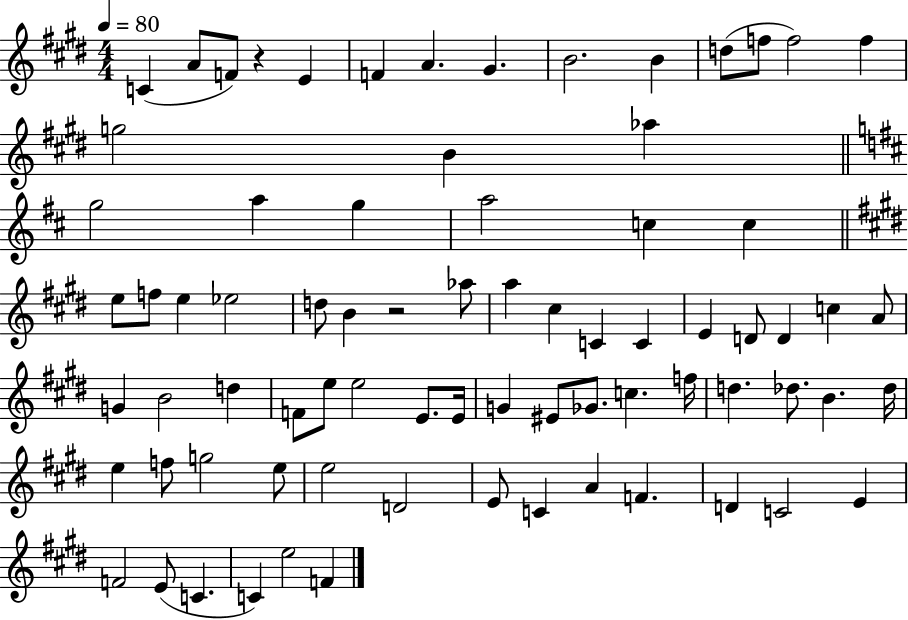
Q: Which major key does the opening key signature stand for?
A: E major